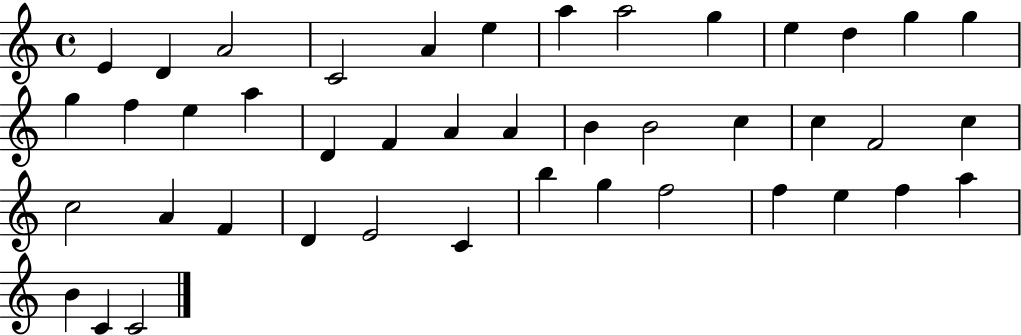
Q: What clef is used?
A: treble